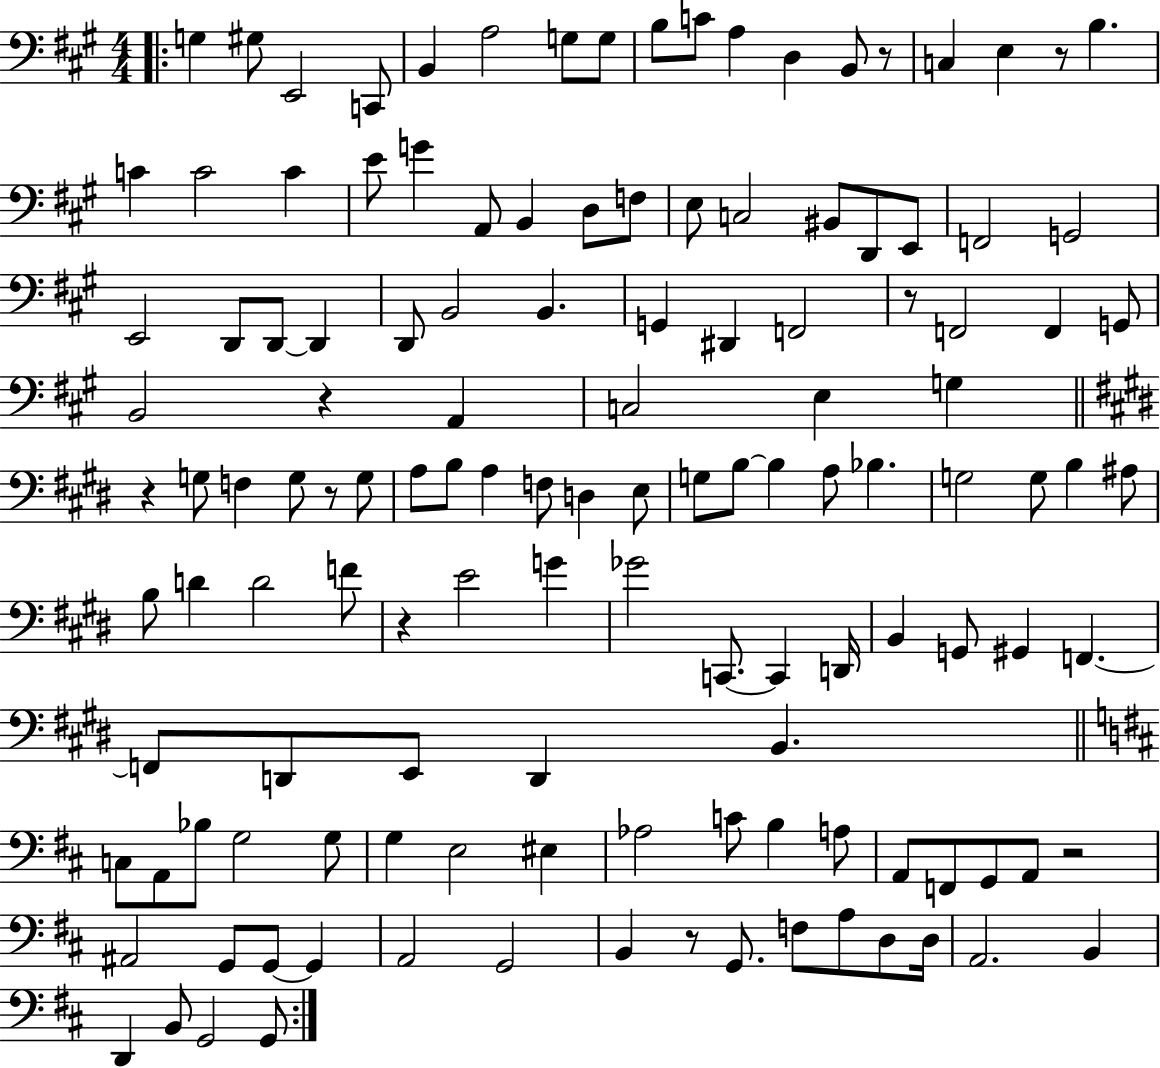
G3/q G#3/e E2/h C2/e B2/q A3/h G3/e G3/e B3/e C4/e A3/q D3/q B2/e R/e C3/q E3/q R/e B3/q. C4/q C4/h C4/q E4/e G4/q A2/e B2/q D3/e F3/e E3/e C3/h B#2/e D2/e E2/e F2/h G2/h E2/h D2/e D2/e D2/q D2/e B2/h B2/q. G2/q D#2/q F2/h R/e F2/h F2/q G2/e B2/h R/q A2/q C3/h E3/q G3/q R/q G3/e F3/q G3/e R/e G3/e A3/e B3/e A3/q F3/e D3/q E3/e G3/e B3/e B3/q A3/e Bb3/q. G3/h G3/e B3/q A#3/e B3/e D4/q D4/h F4/e R/q E4/h G4/q Gb4/h C2/e. C2/q D2/s B2/q G2/e G#2/q F2/q. F2/e D2/e E2/e D2/q B2/q. C3/e A2/e Bb3/e G3/h G3/e G3/q E3/h E#3/q Ab3/h C4/e B3/q A3/e A2/e F2/e G2/e A2/e R/h A#2/h G2/e G2/e G2/q A2/h G2/h B2/q R/e G2/e. F3/e A3/e D3/e D3/s A2/h. B2/q D2/q B2/e G2/h G2/e